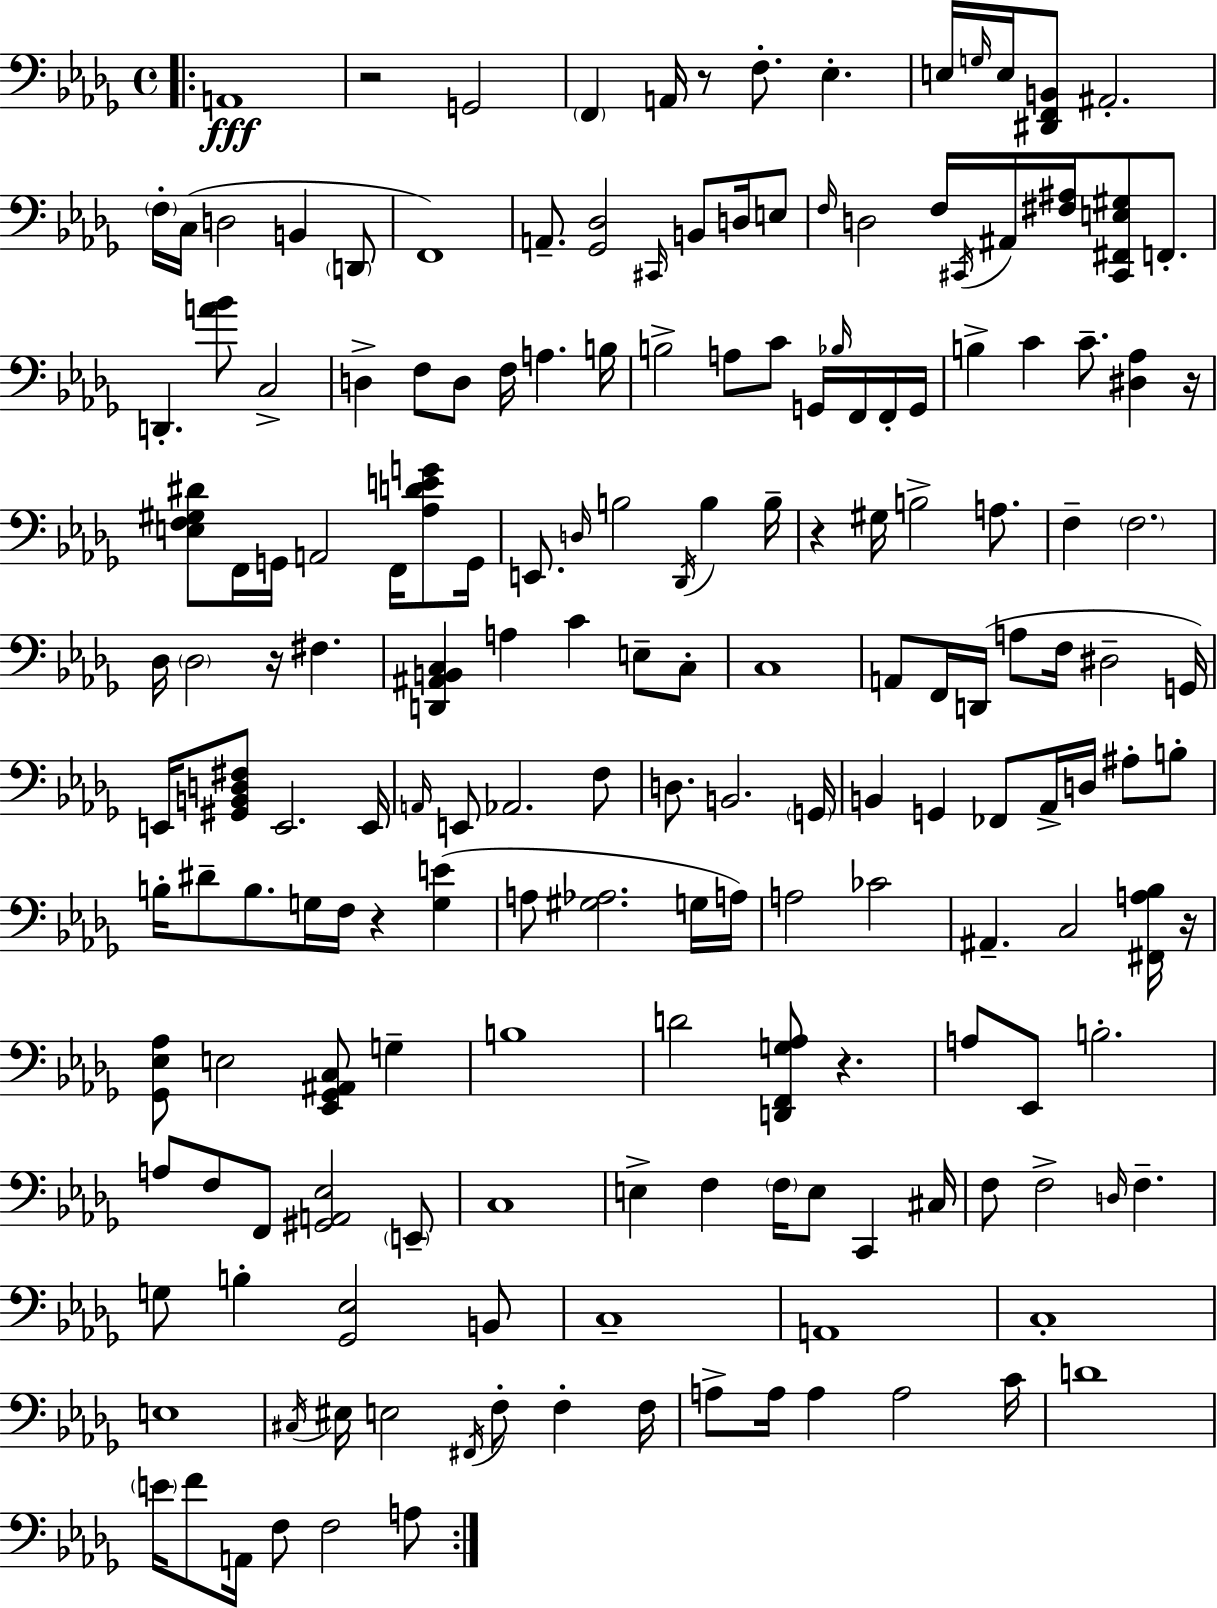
A2/w R/h G2/h F2/q A2/s R/e F3/e. Eb3/q. E3/s {G3/s} E3/s [D#2,F2,B2]/e A#2/h. F3/s C3/s D3/h B2/q D2/e F2/w A2/e. [Gb2,Db3]/h {C#2/s} B2/e D3/s E3/e {F3/s} D3/h F3/s {C#2/s} A#2/s [F#3,A#3]/s [C#2,F#2,E3,G#3]/e F2/e. D2/q. [A4,Bb4]/e C3/h D3/q F3/e D3/e F3/s A3/q. B3/s B3/h A3/e C4/e G2/s {Bb3/s} F2/s F2/s G2/s B3/q C4/q C4/e. [D#3,Ab3]/q R/s [E3,F3,G#3,D#4]/e F2/s G2/s A2/h F2/s [Ab3,D4,E4,G4]/e G2/s E2/e. {D3/s} B3/h {Db2/s} B3/q B3/s R/q G#3/s B3/h A3/e. F3/q F3/h. Db3/s Db3/h R/s F#3/q. [D2,A#2,B2,C3]/q A3/q C4/q E3/e C3/e C3/w A2/e F2/s D2/s A3/e F3/s D#3/h G2/s E2/s [G#2,B2,D3,F#3]/e E2/h. E2/s {A2/s} E2/e Ab2/h. F3/e D3/e. B2/h. G2/s B2/q G2/q Fb2/e Ab2/s D3/s A#3/e B3/e B3/s D#4/e B3/e. G3/s F3/s R/q [G3,E4]/q A3/e [G#3,Ab3]/h. G3/s A3/s A3/h Cb4/h A#2/q. C3/h [F#2,A3,Bb3]/s R/s [Gb2,Eb3,Ab3]/e E3/h [Eb2,Gb2,A#2,C3]/e G3/q B3/w D4/h [D2,F2,G3,Ab3]/e R/q. A3/e Eb2/e B3/h. A3/e F3/e F2/e [G#2,A2,Eb3]/h E2/e C3/w E3/q F3/q F3/s E3/e C2/q C#3/s F3/e F3/h {D3/s} F3/q. G3/e B3/q [Gb2,Eb3]/h B2/e C3/w A2/w C3/w E3/w {C#3/s} E#3/s E3/h {F#2/s} F3/e F3/q F3/s A3/e A3/s A3/q A3/h C4/s D4/w E4/s F4/e A2/s F3/e F3/h A3/e